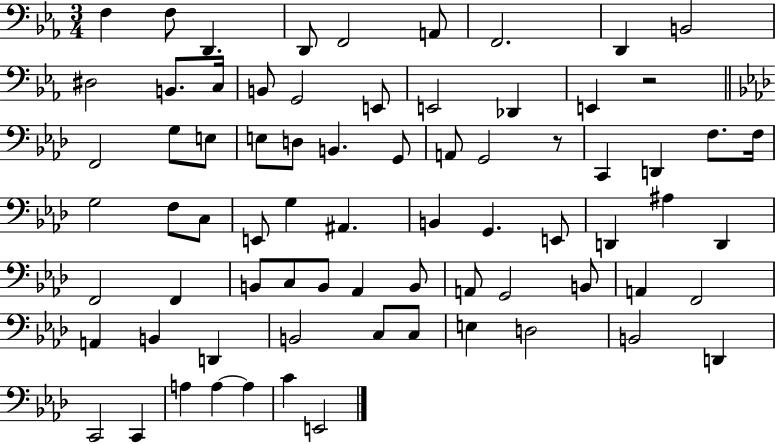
X:1
T:
M:3/4
L:1/8
K:Eb clef=bass
F,2 F, D,,3 | D,, F,,4 =A,, | F,,6 | D,,2 =B,,4 |
^D,4 =B,,3/2 C,/2 | =B,, G,,4 =E,, | =E,,4 _D,,2 | =E,,2 z4 ||
K:Fm clef=bass
F,,4 G, =E, | =E, =D, =B,,3 G,, | =A,, G,,4 z | C,,2 =D,,2 F,3/2 F,/2 |
G,4 F, C, | =E,, G,2 ^A,,3 | =B,,2 G,,3 =E,, | =D,,2 ^A,2 =D,,2 |
F,,4 F,,2 | =B,, C, =B,, A,,2 =B,, | =A,, G,,4 =B,, | =A,,2 F,,4 |
=A,,2 =B,,2 =D,,2 | =B,,4 C, C, | =E,2 =D,4 | =B,,4 =D,,2 |
C,,4 C,,2 | =A,2 =A,2- =A,2 | C2 =E,,4 |]